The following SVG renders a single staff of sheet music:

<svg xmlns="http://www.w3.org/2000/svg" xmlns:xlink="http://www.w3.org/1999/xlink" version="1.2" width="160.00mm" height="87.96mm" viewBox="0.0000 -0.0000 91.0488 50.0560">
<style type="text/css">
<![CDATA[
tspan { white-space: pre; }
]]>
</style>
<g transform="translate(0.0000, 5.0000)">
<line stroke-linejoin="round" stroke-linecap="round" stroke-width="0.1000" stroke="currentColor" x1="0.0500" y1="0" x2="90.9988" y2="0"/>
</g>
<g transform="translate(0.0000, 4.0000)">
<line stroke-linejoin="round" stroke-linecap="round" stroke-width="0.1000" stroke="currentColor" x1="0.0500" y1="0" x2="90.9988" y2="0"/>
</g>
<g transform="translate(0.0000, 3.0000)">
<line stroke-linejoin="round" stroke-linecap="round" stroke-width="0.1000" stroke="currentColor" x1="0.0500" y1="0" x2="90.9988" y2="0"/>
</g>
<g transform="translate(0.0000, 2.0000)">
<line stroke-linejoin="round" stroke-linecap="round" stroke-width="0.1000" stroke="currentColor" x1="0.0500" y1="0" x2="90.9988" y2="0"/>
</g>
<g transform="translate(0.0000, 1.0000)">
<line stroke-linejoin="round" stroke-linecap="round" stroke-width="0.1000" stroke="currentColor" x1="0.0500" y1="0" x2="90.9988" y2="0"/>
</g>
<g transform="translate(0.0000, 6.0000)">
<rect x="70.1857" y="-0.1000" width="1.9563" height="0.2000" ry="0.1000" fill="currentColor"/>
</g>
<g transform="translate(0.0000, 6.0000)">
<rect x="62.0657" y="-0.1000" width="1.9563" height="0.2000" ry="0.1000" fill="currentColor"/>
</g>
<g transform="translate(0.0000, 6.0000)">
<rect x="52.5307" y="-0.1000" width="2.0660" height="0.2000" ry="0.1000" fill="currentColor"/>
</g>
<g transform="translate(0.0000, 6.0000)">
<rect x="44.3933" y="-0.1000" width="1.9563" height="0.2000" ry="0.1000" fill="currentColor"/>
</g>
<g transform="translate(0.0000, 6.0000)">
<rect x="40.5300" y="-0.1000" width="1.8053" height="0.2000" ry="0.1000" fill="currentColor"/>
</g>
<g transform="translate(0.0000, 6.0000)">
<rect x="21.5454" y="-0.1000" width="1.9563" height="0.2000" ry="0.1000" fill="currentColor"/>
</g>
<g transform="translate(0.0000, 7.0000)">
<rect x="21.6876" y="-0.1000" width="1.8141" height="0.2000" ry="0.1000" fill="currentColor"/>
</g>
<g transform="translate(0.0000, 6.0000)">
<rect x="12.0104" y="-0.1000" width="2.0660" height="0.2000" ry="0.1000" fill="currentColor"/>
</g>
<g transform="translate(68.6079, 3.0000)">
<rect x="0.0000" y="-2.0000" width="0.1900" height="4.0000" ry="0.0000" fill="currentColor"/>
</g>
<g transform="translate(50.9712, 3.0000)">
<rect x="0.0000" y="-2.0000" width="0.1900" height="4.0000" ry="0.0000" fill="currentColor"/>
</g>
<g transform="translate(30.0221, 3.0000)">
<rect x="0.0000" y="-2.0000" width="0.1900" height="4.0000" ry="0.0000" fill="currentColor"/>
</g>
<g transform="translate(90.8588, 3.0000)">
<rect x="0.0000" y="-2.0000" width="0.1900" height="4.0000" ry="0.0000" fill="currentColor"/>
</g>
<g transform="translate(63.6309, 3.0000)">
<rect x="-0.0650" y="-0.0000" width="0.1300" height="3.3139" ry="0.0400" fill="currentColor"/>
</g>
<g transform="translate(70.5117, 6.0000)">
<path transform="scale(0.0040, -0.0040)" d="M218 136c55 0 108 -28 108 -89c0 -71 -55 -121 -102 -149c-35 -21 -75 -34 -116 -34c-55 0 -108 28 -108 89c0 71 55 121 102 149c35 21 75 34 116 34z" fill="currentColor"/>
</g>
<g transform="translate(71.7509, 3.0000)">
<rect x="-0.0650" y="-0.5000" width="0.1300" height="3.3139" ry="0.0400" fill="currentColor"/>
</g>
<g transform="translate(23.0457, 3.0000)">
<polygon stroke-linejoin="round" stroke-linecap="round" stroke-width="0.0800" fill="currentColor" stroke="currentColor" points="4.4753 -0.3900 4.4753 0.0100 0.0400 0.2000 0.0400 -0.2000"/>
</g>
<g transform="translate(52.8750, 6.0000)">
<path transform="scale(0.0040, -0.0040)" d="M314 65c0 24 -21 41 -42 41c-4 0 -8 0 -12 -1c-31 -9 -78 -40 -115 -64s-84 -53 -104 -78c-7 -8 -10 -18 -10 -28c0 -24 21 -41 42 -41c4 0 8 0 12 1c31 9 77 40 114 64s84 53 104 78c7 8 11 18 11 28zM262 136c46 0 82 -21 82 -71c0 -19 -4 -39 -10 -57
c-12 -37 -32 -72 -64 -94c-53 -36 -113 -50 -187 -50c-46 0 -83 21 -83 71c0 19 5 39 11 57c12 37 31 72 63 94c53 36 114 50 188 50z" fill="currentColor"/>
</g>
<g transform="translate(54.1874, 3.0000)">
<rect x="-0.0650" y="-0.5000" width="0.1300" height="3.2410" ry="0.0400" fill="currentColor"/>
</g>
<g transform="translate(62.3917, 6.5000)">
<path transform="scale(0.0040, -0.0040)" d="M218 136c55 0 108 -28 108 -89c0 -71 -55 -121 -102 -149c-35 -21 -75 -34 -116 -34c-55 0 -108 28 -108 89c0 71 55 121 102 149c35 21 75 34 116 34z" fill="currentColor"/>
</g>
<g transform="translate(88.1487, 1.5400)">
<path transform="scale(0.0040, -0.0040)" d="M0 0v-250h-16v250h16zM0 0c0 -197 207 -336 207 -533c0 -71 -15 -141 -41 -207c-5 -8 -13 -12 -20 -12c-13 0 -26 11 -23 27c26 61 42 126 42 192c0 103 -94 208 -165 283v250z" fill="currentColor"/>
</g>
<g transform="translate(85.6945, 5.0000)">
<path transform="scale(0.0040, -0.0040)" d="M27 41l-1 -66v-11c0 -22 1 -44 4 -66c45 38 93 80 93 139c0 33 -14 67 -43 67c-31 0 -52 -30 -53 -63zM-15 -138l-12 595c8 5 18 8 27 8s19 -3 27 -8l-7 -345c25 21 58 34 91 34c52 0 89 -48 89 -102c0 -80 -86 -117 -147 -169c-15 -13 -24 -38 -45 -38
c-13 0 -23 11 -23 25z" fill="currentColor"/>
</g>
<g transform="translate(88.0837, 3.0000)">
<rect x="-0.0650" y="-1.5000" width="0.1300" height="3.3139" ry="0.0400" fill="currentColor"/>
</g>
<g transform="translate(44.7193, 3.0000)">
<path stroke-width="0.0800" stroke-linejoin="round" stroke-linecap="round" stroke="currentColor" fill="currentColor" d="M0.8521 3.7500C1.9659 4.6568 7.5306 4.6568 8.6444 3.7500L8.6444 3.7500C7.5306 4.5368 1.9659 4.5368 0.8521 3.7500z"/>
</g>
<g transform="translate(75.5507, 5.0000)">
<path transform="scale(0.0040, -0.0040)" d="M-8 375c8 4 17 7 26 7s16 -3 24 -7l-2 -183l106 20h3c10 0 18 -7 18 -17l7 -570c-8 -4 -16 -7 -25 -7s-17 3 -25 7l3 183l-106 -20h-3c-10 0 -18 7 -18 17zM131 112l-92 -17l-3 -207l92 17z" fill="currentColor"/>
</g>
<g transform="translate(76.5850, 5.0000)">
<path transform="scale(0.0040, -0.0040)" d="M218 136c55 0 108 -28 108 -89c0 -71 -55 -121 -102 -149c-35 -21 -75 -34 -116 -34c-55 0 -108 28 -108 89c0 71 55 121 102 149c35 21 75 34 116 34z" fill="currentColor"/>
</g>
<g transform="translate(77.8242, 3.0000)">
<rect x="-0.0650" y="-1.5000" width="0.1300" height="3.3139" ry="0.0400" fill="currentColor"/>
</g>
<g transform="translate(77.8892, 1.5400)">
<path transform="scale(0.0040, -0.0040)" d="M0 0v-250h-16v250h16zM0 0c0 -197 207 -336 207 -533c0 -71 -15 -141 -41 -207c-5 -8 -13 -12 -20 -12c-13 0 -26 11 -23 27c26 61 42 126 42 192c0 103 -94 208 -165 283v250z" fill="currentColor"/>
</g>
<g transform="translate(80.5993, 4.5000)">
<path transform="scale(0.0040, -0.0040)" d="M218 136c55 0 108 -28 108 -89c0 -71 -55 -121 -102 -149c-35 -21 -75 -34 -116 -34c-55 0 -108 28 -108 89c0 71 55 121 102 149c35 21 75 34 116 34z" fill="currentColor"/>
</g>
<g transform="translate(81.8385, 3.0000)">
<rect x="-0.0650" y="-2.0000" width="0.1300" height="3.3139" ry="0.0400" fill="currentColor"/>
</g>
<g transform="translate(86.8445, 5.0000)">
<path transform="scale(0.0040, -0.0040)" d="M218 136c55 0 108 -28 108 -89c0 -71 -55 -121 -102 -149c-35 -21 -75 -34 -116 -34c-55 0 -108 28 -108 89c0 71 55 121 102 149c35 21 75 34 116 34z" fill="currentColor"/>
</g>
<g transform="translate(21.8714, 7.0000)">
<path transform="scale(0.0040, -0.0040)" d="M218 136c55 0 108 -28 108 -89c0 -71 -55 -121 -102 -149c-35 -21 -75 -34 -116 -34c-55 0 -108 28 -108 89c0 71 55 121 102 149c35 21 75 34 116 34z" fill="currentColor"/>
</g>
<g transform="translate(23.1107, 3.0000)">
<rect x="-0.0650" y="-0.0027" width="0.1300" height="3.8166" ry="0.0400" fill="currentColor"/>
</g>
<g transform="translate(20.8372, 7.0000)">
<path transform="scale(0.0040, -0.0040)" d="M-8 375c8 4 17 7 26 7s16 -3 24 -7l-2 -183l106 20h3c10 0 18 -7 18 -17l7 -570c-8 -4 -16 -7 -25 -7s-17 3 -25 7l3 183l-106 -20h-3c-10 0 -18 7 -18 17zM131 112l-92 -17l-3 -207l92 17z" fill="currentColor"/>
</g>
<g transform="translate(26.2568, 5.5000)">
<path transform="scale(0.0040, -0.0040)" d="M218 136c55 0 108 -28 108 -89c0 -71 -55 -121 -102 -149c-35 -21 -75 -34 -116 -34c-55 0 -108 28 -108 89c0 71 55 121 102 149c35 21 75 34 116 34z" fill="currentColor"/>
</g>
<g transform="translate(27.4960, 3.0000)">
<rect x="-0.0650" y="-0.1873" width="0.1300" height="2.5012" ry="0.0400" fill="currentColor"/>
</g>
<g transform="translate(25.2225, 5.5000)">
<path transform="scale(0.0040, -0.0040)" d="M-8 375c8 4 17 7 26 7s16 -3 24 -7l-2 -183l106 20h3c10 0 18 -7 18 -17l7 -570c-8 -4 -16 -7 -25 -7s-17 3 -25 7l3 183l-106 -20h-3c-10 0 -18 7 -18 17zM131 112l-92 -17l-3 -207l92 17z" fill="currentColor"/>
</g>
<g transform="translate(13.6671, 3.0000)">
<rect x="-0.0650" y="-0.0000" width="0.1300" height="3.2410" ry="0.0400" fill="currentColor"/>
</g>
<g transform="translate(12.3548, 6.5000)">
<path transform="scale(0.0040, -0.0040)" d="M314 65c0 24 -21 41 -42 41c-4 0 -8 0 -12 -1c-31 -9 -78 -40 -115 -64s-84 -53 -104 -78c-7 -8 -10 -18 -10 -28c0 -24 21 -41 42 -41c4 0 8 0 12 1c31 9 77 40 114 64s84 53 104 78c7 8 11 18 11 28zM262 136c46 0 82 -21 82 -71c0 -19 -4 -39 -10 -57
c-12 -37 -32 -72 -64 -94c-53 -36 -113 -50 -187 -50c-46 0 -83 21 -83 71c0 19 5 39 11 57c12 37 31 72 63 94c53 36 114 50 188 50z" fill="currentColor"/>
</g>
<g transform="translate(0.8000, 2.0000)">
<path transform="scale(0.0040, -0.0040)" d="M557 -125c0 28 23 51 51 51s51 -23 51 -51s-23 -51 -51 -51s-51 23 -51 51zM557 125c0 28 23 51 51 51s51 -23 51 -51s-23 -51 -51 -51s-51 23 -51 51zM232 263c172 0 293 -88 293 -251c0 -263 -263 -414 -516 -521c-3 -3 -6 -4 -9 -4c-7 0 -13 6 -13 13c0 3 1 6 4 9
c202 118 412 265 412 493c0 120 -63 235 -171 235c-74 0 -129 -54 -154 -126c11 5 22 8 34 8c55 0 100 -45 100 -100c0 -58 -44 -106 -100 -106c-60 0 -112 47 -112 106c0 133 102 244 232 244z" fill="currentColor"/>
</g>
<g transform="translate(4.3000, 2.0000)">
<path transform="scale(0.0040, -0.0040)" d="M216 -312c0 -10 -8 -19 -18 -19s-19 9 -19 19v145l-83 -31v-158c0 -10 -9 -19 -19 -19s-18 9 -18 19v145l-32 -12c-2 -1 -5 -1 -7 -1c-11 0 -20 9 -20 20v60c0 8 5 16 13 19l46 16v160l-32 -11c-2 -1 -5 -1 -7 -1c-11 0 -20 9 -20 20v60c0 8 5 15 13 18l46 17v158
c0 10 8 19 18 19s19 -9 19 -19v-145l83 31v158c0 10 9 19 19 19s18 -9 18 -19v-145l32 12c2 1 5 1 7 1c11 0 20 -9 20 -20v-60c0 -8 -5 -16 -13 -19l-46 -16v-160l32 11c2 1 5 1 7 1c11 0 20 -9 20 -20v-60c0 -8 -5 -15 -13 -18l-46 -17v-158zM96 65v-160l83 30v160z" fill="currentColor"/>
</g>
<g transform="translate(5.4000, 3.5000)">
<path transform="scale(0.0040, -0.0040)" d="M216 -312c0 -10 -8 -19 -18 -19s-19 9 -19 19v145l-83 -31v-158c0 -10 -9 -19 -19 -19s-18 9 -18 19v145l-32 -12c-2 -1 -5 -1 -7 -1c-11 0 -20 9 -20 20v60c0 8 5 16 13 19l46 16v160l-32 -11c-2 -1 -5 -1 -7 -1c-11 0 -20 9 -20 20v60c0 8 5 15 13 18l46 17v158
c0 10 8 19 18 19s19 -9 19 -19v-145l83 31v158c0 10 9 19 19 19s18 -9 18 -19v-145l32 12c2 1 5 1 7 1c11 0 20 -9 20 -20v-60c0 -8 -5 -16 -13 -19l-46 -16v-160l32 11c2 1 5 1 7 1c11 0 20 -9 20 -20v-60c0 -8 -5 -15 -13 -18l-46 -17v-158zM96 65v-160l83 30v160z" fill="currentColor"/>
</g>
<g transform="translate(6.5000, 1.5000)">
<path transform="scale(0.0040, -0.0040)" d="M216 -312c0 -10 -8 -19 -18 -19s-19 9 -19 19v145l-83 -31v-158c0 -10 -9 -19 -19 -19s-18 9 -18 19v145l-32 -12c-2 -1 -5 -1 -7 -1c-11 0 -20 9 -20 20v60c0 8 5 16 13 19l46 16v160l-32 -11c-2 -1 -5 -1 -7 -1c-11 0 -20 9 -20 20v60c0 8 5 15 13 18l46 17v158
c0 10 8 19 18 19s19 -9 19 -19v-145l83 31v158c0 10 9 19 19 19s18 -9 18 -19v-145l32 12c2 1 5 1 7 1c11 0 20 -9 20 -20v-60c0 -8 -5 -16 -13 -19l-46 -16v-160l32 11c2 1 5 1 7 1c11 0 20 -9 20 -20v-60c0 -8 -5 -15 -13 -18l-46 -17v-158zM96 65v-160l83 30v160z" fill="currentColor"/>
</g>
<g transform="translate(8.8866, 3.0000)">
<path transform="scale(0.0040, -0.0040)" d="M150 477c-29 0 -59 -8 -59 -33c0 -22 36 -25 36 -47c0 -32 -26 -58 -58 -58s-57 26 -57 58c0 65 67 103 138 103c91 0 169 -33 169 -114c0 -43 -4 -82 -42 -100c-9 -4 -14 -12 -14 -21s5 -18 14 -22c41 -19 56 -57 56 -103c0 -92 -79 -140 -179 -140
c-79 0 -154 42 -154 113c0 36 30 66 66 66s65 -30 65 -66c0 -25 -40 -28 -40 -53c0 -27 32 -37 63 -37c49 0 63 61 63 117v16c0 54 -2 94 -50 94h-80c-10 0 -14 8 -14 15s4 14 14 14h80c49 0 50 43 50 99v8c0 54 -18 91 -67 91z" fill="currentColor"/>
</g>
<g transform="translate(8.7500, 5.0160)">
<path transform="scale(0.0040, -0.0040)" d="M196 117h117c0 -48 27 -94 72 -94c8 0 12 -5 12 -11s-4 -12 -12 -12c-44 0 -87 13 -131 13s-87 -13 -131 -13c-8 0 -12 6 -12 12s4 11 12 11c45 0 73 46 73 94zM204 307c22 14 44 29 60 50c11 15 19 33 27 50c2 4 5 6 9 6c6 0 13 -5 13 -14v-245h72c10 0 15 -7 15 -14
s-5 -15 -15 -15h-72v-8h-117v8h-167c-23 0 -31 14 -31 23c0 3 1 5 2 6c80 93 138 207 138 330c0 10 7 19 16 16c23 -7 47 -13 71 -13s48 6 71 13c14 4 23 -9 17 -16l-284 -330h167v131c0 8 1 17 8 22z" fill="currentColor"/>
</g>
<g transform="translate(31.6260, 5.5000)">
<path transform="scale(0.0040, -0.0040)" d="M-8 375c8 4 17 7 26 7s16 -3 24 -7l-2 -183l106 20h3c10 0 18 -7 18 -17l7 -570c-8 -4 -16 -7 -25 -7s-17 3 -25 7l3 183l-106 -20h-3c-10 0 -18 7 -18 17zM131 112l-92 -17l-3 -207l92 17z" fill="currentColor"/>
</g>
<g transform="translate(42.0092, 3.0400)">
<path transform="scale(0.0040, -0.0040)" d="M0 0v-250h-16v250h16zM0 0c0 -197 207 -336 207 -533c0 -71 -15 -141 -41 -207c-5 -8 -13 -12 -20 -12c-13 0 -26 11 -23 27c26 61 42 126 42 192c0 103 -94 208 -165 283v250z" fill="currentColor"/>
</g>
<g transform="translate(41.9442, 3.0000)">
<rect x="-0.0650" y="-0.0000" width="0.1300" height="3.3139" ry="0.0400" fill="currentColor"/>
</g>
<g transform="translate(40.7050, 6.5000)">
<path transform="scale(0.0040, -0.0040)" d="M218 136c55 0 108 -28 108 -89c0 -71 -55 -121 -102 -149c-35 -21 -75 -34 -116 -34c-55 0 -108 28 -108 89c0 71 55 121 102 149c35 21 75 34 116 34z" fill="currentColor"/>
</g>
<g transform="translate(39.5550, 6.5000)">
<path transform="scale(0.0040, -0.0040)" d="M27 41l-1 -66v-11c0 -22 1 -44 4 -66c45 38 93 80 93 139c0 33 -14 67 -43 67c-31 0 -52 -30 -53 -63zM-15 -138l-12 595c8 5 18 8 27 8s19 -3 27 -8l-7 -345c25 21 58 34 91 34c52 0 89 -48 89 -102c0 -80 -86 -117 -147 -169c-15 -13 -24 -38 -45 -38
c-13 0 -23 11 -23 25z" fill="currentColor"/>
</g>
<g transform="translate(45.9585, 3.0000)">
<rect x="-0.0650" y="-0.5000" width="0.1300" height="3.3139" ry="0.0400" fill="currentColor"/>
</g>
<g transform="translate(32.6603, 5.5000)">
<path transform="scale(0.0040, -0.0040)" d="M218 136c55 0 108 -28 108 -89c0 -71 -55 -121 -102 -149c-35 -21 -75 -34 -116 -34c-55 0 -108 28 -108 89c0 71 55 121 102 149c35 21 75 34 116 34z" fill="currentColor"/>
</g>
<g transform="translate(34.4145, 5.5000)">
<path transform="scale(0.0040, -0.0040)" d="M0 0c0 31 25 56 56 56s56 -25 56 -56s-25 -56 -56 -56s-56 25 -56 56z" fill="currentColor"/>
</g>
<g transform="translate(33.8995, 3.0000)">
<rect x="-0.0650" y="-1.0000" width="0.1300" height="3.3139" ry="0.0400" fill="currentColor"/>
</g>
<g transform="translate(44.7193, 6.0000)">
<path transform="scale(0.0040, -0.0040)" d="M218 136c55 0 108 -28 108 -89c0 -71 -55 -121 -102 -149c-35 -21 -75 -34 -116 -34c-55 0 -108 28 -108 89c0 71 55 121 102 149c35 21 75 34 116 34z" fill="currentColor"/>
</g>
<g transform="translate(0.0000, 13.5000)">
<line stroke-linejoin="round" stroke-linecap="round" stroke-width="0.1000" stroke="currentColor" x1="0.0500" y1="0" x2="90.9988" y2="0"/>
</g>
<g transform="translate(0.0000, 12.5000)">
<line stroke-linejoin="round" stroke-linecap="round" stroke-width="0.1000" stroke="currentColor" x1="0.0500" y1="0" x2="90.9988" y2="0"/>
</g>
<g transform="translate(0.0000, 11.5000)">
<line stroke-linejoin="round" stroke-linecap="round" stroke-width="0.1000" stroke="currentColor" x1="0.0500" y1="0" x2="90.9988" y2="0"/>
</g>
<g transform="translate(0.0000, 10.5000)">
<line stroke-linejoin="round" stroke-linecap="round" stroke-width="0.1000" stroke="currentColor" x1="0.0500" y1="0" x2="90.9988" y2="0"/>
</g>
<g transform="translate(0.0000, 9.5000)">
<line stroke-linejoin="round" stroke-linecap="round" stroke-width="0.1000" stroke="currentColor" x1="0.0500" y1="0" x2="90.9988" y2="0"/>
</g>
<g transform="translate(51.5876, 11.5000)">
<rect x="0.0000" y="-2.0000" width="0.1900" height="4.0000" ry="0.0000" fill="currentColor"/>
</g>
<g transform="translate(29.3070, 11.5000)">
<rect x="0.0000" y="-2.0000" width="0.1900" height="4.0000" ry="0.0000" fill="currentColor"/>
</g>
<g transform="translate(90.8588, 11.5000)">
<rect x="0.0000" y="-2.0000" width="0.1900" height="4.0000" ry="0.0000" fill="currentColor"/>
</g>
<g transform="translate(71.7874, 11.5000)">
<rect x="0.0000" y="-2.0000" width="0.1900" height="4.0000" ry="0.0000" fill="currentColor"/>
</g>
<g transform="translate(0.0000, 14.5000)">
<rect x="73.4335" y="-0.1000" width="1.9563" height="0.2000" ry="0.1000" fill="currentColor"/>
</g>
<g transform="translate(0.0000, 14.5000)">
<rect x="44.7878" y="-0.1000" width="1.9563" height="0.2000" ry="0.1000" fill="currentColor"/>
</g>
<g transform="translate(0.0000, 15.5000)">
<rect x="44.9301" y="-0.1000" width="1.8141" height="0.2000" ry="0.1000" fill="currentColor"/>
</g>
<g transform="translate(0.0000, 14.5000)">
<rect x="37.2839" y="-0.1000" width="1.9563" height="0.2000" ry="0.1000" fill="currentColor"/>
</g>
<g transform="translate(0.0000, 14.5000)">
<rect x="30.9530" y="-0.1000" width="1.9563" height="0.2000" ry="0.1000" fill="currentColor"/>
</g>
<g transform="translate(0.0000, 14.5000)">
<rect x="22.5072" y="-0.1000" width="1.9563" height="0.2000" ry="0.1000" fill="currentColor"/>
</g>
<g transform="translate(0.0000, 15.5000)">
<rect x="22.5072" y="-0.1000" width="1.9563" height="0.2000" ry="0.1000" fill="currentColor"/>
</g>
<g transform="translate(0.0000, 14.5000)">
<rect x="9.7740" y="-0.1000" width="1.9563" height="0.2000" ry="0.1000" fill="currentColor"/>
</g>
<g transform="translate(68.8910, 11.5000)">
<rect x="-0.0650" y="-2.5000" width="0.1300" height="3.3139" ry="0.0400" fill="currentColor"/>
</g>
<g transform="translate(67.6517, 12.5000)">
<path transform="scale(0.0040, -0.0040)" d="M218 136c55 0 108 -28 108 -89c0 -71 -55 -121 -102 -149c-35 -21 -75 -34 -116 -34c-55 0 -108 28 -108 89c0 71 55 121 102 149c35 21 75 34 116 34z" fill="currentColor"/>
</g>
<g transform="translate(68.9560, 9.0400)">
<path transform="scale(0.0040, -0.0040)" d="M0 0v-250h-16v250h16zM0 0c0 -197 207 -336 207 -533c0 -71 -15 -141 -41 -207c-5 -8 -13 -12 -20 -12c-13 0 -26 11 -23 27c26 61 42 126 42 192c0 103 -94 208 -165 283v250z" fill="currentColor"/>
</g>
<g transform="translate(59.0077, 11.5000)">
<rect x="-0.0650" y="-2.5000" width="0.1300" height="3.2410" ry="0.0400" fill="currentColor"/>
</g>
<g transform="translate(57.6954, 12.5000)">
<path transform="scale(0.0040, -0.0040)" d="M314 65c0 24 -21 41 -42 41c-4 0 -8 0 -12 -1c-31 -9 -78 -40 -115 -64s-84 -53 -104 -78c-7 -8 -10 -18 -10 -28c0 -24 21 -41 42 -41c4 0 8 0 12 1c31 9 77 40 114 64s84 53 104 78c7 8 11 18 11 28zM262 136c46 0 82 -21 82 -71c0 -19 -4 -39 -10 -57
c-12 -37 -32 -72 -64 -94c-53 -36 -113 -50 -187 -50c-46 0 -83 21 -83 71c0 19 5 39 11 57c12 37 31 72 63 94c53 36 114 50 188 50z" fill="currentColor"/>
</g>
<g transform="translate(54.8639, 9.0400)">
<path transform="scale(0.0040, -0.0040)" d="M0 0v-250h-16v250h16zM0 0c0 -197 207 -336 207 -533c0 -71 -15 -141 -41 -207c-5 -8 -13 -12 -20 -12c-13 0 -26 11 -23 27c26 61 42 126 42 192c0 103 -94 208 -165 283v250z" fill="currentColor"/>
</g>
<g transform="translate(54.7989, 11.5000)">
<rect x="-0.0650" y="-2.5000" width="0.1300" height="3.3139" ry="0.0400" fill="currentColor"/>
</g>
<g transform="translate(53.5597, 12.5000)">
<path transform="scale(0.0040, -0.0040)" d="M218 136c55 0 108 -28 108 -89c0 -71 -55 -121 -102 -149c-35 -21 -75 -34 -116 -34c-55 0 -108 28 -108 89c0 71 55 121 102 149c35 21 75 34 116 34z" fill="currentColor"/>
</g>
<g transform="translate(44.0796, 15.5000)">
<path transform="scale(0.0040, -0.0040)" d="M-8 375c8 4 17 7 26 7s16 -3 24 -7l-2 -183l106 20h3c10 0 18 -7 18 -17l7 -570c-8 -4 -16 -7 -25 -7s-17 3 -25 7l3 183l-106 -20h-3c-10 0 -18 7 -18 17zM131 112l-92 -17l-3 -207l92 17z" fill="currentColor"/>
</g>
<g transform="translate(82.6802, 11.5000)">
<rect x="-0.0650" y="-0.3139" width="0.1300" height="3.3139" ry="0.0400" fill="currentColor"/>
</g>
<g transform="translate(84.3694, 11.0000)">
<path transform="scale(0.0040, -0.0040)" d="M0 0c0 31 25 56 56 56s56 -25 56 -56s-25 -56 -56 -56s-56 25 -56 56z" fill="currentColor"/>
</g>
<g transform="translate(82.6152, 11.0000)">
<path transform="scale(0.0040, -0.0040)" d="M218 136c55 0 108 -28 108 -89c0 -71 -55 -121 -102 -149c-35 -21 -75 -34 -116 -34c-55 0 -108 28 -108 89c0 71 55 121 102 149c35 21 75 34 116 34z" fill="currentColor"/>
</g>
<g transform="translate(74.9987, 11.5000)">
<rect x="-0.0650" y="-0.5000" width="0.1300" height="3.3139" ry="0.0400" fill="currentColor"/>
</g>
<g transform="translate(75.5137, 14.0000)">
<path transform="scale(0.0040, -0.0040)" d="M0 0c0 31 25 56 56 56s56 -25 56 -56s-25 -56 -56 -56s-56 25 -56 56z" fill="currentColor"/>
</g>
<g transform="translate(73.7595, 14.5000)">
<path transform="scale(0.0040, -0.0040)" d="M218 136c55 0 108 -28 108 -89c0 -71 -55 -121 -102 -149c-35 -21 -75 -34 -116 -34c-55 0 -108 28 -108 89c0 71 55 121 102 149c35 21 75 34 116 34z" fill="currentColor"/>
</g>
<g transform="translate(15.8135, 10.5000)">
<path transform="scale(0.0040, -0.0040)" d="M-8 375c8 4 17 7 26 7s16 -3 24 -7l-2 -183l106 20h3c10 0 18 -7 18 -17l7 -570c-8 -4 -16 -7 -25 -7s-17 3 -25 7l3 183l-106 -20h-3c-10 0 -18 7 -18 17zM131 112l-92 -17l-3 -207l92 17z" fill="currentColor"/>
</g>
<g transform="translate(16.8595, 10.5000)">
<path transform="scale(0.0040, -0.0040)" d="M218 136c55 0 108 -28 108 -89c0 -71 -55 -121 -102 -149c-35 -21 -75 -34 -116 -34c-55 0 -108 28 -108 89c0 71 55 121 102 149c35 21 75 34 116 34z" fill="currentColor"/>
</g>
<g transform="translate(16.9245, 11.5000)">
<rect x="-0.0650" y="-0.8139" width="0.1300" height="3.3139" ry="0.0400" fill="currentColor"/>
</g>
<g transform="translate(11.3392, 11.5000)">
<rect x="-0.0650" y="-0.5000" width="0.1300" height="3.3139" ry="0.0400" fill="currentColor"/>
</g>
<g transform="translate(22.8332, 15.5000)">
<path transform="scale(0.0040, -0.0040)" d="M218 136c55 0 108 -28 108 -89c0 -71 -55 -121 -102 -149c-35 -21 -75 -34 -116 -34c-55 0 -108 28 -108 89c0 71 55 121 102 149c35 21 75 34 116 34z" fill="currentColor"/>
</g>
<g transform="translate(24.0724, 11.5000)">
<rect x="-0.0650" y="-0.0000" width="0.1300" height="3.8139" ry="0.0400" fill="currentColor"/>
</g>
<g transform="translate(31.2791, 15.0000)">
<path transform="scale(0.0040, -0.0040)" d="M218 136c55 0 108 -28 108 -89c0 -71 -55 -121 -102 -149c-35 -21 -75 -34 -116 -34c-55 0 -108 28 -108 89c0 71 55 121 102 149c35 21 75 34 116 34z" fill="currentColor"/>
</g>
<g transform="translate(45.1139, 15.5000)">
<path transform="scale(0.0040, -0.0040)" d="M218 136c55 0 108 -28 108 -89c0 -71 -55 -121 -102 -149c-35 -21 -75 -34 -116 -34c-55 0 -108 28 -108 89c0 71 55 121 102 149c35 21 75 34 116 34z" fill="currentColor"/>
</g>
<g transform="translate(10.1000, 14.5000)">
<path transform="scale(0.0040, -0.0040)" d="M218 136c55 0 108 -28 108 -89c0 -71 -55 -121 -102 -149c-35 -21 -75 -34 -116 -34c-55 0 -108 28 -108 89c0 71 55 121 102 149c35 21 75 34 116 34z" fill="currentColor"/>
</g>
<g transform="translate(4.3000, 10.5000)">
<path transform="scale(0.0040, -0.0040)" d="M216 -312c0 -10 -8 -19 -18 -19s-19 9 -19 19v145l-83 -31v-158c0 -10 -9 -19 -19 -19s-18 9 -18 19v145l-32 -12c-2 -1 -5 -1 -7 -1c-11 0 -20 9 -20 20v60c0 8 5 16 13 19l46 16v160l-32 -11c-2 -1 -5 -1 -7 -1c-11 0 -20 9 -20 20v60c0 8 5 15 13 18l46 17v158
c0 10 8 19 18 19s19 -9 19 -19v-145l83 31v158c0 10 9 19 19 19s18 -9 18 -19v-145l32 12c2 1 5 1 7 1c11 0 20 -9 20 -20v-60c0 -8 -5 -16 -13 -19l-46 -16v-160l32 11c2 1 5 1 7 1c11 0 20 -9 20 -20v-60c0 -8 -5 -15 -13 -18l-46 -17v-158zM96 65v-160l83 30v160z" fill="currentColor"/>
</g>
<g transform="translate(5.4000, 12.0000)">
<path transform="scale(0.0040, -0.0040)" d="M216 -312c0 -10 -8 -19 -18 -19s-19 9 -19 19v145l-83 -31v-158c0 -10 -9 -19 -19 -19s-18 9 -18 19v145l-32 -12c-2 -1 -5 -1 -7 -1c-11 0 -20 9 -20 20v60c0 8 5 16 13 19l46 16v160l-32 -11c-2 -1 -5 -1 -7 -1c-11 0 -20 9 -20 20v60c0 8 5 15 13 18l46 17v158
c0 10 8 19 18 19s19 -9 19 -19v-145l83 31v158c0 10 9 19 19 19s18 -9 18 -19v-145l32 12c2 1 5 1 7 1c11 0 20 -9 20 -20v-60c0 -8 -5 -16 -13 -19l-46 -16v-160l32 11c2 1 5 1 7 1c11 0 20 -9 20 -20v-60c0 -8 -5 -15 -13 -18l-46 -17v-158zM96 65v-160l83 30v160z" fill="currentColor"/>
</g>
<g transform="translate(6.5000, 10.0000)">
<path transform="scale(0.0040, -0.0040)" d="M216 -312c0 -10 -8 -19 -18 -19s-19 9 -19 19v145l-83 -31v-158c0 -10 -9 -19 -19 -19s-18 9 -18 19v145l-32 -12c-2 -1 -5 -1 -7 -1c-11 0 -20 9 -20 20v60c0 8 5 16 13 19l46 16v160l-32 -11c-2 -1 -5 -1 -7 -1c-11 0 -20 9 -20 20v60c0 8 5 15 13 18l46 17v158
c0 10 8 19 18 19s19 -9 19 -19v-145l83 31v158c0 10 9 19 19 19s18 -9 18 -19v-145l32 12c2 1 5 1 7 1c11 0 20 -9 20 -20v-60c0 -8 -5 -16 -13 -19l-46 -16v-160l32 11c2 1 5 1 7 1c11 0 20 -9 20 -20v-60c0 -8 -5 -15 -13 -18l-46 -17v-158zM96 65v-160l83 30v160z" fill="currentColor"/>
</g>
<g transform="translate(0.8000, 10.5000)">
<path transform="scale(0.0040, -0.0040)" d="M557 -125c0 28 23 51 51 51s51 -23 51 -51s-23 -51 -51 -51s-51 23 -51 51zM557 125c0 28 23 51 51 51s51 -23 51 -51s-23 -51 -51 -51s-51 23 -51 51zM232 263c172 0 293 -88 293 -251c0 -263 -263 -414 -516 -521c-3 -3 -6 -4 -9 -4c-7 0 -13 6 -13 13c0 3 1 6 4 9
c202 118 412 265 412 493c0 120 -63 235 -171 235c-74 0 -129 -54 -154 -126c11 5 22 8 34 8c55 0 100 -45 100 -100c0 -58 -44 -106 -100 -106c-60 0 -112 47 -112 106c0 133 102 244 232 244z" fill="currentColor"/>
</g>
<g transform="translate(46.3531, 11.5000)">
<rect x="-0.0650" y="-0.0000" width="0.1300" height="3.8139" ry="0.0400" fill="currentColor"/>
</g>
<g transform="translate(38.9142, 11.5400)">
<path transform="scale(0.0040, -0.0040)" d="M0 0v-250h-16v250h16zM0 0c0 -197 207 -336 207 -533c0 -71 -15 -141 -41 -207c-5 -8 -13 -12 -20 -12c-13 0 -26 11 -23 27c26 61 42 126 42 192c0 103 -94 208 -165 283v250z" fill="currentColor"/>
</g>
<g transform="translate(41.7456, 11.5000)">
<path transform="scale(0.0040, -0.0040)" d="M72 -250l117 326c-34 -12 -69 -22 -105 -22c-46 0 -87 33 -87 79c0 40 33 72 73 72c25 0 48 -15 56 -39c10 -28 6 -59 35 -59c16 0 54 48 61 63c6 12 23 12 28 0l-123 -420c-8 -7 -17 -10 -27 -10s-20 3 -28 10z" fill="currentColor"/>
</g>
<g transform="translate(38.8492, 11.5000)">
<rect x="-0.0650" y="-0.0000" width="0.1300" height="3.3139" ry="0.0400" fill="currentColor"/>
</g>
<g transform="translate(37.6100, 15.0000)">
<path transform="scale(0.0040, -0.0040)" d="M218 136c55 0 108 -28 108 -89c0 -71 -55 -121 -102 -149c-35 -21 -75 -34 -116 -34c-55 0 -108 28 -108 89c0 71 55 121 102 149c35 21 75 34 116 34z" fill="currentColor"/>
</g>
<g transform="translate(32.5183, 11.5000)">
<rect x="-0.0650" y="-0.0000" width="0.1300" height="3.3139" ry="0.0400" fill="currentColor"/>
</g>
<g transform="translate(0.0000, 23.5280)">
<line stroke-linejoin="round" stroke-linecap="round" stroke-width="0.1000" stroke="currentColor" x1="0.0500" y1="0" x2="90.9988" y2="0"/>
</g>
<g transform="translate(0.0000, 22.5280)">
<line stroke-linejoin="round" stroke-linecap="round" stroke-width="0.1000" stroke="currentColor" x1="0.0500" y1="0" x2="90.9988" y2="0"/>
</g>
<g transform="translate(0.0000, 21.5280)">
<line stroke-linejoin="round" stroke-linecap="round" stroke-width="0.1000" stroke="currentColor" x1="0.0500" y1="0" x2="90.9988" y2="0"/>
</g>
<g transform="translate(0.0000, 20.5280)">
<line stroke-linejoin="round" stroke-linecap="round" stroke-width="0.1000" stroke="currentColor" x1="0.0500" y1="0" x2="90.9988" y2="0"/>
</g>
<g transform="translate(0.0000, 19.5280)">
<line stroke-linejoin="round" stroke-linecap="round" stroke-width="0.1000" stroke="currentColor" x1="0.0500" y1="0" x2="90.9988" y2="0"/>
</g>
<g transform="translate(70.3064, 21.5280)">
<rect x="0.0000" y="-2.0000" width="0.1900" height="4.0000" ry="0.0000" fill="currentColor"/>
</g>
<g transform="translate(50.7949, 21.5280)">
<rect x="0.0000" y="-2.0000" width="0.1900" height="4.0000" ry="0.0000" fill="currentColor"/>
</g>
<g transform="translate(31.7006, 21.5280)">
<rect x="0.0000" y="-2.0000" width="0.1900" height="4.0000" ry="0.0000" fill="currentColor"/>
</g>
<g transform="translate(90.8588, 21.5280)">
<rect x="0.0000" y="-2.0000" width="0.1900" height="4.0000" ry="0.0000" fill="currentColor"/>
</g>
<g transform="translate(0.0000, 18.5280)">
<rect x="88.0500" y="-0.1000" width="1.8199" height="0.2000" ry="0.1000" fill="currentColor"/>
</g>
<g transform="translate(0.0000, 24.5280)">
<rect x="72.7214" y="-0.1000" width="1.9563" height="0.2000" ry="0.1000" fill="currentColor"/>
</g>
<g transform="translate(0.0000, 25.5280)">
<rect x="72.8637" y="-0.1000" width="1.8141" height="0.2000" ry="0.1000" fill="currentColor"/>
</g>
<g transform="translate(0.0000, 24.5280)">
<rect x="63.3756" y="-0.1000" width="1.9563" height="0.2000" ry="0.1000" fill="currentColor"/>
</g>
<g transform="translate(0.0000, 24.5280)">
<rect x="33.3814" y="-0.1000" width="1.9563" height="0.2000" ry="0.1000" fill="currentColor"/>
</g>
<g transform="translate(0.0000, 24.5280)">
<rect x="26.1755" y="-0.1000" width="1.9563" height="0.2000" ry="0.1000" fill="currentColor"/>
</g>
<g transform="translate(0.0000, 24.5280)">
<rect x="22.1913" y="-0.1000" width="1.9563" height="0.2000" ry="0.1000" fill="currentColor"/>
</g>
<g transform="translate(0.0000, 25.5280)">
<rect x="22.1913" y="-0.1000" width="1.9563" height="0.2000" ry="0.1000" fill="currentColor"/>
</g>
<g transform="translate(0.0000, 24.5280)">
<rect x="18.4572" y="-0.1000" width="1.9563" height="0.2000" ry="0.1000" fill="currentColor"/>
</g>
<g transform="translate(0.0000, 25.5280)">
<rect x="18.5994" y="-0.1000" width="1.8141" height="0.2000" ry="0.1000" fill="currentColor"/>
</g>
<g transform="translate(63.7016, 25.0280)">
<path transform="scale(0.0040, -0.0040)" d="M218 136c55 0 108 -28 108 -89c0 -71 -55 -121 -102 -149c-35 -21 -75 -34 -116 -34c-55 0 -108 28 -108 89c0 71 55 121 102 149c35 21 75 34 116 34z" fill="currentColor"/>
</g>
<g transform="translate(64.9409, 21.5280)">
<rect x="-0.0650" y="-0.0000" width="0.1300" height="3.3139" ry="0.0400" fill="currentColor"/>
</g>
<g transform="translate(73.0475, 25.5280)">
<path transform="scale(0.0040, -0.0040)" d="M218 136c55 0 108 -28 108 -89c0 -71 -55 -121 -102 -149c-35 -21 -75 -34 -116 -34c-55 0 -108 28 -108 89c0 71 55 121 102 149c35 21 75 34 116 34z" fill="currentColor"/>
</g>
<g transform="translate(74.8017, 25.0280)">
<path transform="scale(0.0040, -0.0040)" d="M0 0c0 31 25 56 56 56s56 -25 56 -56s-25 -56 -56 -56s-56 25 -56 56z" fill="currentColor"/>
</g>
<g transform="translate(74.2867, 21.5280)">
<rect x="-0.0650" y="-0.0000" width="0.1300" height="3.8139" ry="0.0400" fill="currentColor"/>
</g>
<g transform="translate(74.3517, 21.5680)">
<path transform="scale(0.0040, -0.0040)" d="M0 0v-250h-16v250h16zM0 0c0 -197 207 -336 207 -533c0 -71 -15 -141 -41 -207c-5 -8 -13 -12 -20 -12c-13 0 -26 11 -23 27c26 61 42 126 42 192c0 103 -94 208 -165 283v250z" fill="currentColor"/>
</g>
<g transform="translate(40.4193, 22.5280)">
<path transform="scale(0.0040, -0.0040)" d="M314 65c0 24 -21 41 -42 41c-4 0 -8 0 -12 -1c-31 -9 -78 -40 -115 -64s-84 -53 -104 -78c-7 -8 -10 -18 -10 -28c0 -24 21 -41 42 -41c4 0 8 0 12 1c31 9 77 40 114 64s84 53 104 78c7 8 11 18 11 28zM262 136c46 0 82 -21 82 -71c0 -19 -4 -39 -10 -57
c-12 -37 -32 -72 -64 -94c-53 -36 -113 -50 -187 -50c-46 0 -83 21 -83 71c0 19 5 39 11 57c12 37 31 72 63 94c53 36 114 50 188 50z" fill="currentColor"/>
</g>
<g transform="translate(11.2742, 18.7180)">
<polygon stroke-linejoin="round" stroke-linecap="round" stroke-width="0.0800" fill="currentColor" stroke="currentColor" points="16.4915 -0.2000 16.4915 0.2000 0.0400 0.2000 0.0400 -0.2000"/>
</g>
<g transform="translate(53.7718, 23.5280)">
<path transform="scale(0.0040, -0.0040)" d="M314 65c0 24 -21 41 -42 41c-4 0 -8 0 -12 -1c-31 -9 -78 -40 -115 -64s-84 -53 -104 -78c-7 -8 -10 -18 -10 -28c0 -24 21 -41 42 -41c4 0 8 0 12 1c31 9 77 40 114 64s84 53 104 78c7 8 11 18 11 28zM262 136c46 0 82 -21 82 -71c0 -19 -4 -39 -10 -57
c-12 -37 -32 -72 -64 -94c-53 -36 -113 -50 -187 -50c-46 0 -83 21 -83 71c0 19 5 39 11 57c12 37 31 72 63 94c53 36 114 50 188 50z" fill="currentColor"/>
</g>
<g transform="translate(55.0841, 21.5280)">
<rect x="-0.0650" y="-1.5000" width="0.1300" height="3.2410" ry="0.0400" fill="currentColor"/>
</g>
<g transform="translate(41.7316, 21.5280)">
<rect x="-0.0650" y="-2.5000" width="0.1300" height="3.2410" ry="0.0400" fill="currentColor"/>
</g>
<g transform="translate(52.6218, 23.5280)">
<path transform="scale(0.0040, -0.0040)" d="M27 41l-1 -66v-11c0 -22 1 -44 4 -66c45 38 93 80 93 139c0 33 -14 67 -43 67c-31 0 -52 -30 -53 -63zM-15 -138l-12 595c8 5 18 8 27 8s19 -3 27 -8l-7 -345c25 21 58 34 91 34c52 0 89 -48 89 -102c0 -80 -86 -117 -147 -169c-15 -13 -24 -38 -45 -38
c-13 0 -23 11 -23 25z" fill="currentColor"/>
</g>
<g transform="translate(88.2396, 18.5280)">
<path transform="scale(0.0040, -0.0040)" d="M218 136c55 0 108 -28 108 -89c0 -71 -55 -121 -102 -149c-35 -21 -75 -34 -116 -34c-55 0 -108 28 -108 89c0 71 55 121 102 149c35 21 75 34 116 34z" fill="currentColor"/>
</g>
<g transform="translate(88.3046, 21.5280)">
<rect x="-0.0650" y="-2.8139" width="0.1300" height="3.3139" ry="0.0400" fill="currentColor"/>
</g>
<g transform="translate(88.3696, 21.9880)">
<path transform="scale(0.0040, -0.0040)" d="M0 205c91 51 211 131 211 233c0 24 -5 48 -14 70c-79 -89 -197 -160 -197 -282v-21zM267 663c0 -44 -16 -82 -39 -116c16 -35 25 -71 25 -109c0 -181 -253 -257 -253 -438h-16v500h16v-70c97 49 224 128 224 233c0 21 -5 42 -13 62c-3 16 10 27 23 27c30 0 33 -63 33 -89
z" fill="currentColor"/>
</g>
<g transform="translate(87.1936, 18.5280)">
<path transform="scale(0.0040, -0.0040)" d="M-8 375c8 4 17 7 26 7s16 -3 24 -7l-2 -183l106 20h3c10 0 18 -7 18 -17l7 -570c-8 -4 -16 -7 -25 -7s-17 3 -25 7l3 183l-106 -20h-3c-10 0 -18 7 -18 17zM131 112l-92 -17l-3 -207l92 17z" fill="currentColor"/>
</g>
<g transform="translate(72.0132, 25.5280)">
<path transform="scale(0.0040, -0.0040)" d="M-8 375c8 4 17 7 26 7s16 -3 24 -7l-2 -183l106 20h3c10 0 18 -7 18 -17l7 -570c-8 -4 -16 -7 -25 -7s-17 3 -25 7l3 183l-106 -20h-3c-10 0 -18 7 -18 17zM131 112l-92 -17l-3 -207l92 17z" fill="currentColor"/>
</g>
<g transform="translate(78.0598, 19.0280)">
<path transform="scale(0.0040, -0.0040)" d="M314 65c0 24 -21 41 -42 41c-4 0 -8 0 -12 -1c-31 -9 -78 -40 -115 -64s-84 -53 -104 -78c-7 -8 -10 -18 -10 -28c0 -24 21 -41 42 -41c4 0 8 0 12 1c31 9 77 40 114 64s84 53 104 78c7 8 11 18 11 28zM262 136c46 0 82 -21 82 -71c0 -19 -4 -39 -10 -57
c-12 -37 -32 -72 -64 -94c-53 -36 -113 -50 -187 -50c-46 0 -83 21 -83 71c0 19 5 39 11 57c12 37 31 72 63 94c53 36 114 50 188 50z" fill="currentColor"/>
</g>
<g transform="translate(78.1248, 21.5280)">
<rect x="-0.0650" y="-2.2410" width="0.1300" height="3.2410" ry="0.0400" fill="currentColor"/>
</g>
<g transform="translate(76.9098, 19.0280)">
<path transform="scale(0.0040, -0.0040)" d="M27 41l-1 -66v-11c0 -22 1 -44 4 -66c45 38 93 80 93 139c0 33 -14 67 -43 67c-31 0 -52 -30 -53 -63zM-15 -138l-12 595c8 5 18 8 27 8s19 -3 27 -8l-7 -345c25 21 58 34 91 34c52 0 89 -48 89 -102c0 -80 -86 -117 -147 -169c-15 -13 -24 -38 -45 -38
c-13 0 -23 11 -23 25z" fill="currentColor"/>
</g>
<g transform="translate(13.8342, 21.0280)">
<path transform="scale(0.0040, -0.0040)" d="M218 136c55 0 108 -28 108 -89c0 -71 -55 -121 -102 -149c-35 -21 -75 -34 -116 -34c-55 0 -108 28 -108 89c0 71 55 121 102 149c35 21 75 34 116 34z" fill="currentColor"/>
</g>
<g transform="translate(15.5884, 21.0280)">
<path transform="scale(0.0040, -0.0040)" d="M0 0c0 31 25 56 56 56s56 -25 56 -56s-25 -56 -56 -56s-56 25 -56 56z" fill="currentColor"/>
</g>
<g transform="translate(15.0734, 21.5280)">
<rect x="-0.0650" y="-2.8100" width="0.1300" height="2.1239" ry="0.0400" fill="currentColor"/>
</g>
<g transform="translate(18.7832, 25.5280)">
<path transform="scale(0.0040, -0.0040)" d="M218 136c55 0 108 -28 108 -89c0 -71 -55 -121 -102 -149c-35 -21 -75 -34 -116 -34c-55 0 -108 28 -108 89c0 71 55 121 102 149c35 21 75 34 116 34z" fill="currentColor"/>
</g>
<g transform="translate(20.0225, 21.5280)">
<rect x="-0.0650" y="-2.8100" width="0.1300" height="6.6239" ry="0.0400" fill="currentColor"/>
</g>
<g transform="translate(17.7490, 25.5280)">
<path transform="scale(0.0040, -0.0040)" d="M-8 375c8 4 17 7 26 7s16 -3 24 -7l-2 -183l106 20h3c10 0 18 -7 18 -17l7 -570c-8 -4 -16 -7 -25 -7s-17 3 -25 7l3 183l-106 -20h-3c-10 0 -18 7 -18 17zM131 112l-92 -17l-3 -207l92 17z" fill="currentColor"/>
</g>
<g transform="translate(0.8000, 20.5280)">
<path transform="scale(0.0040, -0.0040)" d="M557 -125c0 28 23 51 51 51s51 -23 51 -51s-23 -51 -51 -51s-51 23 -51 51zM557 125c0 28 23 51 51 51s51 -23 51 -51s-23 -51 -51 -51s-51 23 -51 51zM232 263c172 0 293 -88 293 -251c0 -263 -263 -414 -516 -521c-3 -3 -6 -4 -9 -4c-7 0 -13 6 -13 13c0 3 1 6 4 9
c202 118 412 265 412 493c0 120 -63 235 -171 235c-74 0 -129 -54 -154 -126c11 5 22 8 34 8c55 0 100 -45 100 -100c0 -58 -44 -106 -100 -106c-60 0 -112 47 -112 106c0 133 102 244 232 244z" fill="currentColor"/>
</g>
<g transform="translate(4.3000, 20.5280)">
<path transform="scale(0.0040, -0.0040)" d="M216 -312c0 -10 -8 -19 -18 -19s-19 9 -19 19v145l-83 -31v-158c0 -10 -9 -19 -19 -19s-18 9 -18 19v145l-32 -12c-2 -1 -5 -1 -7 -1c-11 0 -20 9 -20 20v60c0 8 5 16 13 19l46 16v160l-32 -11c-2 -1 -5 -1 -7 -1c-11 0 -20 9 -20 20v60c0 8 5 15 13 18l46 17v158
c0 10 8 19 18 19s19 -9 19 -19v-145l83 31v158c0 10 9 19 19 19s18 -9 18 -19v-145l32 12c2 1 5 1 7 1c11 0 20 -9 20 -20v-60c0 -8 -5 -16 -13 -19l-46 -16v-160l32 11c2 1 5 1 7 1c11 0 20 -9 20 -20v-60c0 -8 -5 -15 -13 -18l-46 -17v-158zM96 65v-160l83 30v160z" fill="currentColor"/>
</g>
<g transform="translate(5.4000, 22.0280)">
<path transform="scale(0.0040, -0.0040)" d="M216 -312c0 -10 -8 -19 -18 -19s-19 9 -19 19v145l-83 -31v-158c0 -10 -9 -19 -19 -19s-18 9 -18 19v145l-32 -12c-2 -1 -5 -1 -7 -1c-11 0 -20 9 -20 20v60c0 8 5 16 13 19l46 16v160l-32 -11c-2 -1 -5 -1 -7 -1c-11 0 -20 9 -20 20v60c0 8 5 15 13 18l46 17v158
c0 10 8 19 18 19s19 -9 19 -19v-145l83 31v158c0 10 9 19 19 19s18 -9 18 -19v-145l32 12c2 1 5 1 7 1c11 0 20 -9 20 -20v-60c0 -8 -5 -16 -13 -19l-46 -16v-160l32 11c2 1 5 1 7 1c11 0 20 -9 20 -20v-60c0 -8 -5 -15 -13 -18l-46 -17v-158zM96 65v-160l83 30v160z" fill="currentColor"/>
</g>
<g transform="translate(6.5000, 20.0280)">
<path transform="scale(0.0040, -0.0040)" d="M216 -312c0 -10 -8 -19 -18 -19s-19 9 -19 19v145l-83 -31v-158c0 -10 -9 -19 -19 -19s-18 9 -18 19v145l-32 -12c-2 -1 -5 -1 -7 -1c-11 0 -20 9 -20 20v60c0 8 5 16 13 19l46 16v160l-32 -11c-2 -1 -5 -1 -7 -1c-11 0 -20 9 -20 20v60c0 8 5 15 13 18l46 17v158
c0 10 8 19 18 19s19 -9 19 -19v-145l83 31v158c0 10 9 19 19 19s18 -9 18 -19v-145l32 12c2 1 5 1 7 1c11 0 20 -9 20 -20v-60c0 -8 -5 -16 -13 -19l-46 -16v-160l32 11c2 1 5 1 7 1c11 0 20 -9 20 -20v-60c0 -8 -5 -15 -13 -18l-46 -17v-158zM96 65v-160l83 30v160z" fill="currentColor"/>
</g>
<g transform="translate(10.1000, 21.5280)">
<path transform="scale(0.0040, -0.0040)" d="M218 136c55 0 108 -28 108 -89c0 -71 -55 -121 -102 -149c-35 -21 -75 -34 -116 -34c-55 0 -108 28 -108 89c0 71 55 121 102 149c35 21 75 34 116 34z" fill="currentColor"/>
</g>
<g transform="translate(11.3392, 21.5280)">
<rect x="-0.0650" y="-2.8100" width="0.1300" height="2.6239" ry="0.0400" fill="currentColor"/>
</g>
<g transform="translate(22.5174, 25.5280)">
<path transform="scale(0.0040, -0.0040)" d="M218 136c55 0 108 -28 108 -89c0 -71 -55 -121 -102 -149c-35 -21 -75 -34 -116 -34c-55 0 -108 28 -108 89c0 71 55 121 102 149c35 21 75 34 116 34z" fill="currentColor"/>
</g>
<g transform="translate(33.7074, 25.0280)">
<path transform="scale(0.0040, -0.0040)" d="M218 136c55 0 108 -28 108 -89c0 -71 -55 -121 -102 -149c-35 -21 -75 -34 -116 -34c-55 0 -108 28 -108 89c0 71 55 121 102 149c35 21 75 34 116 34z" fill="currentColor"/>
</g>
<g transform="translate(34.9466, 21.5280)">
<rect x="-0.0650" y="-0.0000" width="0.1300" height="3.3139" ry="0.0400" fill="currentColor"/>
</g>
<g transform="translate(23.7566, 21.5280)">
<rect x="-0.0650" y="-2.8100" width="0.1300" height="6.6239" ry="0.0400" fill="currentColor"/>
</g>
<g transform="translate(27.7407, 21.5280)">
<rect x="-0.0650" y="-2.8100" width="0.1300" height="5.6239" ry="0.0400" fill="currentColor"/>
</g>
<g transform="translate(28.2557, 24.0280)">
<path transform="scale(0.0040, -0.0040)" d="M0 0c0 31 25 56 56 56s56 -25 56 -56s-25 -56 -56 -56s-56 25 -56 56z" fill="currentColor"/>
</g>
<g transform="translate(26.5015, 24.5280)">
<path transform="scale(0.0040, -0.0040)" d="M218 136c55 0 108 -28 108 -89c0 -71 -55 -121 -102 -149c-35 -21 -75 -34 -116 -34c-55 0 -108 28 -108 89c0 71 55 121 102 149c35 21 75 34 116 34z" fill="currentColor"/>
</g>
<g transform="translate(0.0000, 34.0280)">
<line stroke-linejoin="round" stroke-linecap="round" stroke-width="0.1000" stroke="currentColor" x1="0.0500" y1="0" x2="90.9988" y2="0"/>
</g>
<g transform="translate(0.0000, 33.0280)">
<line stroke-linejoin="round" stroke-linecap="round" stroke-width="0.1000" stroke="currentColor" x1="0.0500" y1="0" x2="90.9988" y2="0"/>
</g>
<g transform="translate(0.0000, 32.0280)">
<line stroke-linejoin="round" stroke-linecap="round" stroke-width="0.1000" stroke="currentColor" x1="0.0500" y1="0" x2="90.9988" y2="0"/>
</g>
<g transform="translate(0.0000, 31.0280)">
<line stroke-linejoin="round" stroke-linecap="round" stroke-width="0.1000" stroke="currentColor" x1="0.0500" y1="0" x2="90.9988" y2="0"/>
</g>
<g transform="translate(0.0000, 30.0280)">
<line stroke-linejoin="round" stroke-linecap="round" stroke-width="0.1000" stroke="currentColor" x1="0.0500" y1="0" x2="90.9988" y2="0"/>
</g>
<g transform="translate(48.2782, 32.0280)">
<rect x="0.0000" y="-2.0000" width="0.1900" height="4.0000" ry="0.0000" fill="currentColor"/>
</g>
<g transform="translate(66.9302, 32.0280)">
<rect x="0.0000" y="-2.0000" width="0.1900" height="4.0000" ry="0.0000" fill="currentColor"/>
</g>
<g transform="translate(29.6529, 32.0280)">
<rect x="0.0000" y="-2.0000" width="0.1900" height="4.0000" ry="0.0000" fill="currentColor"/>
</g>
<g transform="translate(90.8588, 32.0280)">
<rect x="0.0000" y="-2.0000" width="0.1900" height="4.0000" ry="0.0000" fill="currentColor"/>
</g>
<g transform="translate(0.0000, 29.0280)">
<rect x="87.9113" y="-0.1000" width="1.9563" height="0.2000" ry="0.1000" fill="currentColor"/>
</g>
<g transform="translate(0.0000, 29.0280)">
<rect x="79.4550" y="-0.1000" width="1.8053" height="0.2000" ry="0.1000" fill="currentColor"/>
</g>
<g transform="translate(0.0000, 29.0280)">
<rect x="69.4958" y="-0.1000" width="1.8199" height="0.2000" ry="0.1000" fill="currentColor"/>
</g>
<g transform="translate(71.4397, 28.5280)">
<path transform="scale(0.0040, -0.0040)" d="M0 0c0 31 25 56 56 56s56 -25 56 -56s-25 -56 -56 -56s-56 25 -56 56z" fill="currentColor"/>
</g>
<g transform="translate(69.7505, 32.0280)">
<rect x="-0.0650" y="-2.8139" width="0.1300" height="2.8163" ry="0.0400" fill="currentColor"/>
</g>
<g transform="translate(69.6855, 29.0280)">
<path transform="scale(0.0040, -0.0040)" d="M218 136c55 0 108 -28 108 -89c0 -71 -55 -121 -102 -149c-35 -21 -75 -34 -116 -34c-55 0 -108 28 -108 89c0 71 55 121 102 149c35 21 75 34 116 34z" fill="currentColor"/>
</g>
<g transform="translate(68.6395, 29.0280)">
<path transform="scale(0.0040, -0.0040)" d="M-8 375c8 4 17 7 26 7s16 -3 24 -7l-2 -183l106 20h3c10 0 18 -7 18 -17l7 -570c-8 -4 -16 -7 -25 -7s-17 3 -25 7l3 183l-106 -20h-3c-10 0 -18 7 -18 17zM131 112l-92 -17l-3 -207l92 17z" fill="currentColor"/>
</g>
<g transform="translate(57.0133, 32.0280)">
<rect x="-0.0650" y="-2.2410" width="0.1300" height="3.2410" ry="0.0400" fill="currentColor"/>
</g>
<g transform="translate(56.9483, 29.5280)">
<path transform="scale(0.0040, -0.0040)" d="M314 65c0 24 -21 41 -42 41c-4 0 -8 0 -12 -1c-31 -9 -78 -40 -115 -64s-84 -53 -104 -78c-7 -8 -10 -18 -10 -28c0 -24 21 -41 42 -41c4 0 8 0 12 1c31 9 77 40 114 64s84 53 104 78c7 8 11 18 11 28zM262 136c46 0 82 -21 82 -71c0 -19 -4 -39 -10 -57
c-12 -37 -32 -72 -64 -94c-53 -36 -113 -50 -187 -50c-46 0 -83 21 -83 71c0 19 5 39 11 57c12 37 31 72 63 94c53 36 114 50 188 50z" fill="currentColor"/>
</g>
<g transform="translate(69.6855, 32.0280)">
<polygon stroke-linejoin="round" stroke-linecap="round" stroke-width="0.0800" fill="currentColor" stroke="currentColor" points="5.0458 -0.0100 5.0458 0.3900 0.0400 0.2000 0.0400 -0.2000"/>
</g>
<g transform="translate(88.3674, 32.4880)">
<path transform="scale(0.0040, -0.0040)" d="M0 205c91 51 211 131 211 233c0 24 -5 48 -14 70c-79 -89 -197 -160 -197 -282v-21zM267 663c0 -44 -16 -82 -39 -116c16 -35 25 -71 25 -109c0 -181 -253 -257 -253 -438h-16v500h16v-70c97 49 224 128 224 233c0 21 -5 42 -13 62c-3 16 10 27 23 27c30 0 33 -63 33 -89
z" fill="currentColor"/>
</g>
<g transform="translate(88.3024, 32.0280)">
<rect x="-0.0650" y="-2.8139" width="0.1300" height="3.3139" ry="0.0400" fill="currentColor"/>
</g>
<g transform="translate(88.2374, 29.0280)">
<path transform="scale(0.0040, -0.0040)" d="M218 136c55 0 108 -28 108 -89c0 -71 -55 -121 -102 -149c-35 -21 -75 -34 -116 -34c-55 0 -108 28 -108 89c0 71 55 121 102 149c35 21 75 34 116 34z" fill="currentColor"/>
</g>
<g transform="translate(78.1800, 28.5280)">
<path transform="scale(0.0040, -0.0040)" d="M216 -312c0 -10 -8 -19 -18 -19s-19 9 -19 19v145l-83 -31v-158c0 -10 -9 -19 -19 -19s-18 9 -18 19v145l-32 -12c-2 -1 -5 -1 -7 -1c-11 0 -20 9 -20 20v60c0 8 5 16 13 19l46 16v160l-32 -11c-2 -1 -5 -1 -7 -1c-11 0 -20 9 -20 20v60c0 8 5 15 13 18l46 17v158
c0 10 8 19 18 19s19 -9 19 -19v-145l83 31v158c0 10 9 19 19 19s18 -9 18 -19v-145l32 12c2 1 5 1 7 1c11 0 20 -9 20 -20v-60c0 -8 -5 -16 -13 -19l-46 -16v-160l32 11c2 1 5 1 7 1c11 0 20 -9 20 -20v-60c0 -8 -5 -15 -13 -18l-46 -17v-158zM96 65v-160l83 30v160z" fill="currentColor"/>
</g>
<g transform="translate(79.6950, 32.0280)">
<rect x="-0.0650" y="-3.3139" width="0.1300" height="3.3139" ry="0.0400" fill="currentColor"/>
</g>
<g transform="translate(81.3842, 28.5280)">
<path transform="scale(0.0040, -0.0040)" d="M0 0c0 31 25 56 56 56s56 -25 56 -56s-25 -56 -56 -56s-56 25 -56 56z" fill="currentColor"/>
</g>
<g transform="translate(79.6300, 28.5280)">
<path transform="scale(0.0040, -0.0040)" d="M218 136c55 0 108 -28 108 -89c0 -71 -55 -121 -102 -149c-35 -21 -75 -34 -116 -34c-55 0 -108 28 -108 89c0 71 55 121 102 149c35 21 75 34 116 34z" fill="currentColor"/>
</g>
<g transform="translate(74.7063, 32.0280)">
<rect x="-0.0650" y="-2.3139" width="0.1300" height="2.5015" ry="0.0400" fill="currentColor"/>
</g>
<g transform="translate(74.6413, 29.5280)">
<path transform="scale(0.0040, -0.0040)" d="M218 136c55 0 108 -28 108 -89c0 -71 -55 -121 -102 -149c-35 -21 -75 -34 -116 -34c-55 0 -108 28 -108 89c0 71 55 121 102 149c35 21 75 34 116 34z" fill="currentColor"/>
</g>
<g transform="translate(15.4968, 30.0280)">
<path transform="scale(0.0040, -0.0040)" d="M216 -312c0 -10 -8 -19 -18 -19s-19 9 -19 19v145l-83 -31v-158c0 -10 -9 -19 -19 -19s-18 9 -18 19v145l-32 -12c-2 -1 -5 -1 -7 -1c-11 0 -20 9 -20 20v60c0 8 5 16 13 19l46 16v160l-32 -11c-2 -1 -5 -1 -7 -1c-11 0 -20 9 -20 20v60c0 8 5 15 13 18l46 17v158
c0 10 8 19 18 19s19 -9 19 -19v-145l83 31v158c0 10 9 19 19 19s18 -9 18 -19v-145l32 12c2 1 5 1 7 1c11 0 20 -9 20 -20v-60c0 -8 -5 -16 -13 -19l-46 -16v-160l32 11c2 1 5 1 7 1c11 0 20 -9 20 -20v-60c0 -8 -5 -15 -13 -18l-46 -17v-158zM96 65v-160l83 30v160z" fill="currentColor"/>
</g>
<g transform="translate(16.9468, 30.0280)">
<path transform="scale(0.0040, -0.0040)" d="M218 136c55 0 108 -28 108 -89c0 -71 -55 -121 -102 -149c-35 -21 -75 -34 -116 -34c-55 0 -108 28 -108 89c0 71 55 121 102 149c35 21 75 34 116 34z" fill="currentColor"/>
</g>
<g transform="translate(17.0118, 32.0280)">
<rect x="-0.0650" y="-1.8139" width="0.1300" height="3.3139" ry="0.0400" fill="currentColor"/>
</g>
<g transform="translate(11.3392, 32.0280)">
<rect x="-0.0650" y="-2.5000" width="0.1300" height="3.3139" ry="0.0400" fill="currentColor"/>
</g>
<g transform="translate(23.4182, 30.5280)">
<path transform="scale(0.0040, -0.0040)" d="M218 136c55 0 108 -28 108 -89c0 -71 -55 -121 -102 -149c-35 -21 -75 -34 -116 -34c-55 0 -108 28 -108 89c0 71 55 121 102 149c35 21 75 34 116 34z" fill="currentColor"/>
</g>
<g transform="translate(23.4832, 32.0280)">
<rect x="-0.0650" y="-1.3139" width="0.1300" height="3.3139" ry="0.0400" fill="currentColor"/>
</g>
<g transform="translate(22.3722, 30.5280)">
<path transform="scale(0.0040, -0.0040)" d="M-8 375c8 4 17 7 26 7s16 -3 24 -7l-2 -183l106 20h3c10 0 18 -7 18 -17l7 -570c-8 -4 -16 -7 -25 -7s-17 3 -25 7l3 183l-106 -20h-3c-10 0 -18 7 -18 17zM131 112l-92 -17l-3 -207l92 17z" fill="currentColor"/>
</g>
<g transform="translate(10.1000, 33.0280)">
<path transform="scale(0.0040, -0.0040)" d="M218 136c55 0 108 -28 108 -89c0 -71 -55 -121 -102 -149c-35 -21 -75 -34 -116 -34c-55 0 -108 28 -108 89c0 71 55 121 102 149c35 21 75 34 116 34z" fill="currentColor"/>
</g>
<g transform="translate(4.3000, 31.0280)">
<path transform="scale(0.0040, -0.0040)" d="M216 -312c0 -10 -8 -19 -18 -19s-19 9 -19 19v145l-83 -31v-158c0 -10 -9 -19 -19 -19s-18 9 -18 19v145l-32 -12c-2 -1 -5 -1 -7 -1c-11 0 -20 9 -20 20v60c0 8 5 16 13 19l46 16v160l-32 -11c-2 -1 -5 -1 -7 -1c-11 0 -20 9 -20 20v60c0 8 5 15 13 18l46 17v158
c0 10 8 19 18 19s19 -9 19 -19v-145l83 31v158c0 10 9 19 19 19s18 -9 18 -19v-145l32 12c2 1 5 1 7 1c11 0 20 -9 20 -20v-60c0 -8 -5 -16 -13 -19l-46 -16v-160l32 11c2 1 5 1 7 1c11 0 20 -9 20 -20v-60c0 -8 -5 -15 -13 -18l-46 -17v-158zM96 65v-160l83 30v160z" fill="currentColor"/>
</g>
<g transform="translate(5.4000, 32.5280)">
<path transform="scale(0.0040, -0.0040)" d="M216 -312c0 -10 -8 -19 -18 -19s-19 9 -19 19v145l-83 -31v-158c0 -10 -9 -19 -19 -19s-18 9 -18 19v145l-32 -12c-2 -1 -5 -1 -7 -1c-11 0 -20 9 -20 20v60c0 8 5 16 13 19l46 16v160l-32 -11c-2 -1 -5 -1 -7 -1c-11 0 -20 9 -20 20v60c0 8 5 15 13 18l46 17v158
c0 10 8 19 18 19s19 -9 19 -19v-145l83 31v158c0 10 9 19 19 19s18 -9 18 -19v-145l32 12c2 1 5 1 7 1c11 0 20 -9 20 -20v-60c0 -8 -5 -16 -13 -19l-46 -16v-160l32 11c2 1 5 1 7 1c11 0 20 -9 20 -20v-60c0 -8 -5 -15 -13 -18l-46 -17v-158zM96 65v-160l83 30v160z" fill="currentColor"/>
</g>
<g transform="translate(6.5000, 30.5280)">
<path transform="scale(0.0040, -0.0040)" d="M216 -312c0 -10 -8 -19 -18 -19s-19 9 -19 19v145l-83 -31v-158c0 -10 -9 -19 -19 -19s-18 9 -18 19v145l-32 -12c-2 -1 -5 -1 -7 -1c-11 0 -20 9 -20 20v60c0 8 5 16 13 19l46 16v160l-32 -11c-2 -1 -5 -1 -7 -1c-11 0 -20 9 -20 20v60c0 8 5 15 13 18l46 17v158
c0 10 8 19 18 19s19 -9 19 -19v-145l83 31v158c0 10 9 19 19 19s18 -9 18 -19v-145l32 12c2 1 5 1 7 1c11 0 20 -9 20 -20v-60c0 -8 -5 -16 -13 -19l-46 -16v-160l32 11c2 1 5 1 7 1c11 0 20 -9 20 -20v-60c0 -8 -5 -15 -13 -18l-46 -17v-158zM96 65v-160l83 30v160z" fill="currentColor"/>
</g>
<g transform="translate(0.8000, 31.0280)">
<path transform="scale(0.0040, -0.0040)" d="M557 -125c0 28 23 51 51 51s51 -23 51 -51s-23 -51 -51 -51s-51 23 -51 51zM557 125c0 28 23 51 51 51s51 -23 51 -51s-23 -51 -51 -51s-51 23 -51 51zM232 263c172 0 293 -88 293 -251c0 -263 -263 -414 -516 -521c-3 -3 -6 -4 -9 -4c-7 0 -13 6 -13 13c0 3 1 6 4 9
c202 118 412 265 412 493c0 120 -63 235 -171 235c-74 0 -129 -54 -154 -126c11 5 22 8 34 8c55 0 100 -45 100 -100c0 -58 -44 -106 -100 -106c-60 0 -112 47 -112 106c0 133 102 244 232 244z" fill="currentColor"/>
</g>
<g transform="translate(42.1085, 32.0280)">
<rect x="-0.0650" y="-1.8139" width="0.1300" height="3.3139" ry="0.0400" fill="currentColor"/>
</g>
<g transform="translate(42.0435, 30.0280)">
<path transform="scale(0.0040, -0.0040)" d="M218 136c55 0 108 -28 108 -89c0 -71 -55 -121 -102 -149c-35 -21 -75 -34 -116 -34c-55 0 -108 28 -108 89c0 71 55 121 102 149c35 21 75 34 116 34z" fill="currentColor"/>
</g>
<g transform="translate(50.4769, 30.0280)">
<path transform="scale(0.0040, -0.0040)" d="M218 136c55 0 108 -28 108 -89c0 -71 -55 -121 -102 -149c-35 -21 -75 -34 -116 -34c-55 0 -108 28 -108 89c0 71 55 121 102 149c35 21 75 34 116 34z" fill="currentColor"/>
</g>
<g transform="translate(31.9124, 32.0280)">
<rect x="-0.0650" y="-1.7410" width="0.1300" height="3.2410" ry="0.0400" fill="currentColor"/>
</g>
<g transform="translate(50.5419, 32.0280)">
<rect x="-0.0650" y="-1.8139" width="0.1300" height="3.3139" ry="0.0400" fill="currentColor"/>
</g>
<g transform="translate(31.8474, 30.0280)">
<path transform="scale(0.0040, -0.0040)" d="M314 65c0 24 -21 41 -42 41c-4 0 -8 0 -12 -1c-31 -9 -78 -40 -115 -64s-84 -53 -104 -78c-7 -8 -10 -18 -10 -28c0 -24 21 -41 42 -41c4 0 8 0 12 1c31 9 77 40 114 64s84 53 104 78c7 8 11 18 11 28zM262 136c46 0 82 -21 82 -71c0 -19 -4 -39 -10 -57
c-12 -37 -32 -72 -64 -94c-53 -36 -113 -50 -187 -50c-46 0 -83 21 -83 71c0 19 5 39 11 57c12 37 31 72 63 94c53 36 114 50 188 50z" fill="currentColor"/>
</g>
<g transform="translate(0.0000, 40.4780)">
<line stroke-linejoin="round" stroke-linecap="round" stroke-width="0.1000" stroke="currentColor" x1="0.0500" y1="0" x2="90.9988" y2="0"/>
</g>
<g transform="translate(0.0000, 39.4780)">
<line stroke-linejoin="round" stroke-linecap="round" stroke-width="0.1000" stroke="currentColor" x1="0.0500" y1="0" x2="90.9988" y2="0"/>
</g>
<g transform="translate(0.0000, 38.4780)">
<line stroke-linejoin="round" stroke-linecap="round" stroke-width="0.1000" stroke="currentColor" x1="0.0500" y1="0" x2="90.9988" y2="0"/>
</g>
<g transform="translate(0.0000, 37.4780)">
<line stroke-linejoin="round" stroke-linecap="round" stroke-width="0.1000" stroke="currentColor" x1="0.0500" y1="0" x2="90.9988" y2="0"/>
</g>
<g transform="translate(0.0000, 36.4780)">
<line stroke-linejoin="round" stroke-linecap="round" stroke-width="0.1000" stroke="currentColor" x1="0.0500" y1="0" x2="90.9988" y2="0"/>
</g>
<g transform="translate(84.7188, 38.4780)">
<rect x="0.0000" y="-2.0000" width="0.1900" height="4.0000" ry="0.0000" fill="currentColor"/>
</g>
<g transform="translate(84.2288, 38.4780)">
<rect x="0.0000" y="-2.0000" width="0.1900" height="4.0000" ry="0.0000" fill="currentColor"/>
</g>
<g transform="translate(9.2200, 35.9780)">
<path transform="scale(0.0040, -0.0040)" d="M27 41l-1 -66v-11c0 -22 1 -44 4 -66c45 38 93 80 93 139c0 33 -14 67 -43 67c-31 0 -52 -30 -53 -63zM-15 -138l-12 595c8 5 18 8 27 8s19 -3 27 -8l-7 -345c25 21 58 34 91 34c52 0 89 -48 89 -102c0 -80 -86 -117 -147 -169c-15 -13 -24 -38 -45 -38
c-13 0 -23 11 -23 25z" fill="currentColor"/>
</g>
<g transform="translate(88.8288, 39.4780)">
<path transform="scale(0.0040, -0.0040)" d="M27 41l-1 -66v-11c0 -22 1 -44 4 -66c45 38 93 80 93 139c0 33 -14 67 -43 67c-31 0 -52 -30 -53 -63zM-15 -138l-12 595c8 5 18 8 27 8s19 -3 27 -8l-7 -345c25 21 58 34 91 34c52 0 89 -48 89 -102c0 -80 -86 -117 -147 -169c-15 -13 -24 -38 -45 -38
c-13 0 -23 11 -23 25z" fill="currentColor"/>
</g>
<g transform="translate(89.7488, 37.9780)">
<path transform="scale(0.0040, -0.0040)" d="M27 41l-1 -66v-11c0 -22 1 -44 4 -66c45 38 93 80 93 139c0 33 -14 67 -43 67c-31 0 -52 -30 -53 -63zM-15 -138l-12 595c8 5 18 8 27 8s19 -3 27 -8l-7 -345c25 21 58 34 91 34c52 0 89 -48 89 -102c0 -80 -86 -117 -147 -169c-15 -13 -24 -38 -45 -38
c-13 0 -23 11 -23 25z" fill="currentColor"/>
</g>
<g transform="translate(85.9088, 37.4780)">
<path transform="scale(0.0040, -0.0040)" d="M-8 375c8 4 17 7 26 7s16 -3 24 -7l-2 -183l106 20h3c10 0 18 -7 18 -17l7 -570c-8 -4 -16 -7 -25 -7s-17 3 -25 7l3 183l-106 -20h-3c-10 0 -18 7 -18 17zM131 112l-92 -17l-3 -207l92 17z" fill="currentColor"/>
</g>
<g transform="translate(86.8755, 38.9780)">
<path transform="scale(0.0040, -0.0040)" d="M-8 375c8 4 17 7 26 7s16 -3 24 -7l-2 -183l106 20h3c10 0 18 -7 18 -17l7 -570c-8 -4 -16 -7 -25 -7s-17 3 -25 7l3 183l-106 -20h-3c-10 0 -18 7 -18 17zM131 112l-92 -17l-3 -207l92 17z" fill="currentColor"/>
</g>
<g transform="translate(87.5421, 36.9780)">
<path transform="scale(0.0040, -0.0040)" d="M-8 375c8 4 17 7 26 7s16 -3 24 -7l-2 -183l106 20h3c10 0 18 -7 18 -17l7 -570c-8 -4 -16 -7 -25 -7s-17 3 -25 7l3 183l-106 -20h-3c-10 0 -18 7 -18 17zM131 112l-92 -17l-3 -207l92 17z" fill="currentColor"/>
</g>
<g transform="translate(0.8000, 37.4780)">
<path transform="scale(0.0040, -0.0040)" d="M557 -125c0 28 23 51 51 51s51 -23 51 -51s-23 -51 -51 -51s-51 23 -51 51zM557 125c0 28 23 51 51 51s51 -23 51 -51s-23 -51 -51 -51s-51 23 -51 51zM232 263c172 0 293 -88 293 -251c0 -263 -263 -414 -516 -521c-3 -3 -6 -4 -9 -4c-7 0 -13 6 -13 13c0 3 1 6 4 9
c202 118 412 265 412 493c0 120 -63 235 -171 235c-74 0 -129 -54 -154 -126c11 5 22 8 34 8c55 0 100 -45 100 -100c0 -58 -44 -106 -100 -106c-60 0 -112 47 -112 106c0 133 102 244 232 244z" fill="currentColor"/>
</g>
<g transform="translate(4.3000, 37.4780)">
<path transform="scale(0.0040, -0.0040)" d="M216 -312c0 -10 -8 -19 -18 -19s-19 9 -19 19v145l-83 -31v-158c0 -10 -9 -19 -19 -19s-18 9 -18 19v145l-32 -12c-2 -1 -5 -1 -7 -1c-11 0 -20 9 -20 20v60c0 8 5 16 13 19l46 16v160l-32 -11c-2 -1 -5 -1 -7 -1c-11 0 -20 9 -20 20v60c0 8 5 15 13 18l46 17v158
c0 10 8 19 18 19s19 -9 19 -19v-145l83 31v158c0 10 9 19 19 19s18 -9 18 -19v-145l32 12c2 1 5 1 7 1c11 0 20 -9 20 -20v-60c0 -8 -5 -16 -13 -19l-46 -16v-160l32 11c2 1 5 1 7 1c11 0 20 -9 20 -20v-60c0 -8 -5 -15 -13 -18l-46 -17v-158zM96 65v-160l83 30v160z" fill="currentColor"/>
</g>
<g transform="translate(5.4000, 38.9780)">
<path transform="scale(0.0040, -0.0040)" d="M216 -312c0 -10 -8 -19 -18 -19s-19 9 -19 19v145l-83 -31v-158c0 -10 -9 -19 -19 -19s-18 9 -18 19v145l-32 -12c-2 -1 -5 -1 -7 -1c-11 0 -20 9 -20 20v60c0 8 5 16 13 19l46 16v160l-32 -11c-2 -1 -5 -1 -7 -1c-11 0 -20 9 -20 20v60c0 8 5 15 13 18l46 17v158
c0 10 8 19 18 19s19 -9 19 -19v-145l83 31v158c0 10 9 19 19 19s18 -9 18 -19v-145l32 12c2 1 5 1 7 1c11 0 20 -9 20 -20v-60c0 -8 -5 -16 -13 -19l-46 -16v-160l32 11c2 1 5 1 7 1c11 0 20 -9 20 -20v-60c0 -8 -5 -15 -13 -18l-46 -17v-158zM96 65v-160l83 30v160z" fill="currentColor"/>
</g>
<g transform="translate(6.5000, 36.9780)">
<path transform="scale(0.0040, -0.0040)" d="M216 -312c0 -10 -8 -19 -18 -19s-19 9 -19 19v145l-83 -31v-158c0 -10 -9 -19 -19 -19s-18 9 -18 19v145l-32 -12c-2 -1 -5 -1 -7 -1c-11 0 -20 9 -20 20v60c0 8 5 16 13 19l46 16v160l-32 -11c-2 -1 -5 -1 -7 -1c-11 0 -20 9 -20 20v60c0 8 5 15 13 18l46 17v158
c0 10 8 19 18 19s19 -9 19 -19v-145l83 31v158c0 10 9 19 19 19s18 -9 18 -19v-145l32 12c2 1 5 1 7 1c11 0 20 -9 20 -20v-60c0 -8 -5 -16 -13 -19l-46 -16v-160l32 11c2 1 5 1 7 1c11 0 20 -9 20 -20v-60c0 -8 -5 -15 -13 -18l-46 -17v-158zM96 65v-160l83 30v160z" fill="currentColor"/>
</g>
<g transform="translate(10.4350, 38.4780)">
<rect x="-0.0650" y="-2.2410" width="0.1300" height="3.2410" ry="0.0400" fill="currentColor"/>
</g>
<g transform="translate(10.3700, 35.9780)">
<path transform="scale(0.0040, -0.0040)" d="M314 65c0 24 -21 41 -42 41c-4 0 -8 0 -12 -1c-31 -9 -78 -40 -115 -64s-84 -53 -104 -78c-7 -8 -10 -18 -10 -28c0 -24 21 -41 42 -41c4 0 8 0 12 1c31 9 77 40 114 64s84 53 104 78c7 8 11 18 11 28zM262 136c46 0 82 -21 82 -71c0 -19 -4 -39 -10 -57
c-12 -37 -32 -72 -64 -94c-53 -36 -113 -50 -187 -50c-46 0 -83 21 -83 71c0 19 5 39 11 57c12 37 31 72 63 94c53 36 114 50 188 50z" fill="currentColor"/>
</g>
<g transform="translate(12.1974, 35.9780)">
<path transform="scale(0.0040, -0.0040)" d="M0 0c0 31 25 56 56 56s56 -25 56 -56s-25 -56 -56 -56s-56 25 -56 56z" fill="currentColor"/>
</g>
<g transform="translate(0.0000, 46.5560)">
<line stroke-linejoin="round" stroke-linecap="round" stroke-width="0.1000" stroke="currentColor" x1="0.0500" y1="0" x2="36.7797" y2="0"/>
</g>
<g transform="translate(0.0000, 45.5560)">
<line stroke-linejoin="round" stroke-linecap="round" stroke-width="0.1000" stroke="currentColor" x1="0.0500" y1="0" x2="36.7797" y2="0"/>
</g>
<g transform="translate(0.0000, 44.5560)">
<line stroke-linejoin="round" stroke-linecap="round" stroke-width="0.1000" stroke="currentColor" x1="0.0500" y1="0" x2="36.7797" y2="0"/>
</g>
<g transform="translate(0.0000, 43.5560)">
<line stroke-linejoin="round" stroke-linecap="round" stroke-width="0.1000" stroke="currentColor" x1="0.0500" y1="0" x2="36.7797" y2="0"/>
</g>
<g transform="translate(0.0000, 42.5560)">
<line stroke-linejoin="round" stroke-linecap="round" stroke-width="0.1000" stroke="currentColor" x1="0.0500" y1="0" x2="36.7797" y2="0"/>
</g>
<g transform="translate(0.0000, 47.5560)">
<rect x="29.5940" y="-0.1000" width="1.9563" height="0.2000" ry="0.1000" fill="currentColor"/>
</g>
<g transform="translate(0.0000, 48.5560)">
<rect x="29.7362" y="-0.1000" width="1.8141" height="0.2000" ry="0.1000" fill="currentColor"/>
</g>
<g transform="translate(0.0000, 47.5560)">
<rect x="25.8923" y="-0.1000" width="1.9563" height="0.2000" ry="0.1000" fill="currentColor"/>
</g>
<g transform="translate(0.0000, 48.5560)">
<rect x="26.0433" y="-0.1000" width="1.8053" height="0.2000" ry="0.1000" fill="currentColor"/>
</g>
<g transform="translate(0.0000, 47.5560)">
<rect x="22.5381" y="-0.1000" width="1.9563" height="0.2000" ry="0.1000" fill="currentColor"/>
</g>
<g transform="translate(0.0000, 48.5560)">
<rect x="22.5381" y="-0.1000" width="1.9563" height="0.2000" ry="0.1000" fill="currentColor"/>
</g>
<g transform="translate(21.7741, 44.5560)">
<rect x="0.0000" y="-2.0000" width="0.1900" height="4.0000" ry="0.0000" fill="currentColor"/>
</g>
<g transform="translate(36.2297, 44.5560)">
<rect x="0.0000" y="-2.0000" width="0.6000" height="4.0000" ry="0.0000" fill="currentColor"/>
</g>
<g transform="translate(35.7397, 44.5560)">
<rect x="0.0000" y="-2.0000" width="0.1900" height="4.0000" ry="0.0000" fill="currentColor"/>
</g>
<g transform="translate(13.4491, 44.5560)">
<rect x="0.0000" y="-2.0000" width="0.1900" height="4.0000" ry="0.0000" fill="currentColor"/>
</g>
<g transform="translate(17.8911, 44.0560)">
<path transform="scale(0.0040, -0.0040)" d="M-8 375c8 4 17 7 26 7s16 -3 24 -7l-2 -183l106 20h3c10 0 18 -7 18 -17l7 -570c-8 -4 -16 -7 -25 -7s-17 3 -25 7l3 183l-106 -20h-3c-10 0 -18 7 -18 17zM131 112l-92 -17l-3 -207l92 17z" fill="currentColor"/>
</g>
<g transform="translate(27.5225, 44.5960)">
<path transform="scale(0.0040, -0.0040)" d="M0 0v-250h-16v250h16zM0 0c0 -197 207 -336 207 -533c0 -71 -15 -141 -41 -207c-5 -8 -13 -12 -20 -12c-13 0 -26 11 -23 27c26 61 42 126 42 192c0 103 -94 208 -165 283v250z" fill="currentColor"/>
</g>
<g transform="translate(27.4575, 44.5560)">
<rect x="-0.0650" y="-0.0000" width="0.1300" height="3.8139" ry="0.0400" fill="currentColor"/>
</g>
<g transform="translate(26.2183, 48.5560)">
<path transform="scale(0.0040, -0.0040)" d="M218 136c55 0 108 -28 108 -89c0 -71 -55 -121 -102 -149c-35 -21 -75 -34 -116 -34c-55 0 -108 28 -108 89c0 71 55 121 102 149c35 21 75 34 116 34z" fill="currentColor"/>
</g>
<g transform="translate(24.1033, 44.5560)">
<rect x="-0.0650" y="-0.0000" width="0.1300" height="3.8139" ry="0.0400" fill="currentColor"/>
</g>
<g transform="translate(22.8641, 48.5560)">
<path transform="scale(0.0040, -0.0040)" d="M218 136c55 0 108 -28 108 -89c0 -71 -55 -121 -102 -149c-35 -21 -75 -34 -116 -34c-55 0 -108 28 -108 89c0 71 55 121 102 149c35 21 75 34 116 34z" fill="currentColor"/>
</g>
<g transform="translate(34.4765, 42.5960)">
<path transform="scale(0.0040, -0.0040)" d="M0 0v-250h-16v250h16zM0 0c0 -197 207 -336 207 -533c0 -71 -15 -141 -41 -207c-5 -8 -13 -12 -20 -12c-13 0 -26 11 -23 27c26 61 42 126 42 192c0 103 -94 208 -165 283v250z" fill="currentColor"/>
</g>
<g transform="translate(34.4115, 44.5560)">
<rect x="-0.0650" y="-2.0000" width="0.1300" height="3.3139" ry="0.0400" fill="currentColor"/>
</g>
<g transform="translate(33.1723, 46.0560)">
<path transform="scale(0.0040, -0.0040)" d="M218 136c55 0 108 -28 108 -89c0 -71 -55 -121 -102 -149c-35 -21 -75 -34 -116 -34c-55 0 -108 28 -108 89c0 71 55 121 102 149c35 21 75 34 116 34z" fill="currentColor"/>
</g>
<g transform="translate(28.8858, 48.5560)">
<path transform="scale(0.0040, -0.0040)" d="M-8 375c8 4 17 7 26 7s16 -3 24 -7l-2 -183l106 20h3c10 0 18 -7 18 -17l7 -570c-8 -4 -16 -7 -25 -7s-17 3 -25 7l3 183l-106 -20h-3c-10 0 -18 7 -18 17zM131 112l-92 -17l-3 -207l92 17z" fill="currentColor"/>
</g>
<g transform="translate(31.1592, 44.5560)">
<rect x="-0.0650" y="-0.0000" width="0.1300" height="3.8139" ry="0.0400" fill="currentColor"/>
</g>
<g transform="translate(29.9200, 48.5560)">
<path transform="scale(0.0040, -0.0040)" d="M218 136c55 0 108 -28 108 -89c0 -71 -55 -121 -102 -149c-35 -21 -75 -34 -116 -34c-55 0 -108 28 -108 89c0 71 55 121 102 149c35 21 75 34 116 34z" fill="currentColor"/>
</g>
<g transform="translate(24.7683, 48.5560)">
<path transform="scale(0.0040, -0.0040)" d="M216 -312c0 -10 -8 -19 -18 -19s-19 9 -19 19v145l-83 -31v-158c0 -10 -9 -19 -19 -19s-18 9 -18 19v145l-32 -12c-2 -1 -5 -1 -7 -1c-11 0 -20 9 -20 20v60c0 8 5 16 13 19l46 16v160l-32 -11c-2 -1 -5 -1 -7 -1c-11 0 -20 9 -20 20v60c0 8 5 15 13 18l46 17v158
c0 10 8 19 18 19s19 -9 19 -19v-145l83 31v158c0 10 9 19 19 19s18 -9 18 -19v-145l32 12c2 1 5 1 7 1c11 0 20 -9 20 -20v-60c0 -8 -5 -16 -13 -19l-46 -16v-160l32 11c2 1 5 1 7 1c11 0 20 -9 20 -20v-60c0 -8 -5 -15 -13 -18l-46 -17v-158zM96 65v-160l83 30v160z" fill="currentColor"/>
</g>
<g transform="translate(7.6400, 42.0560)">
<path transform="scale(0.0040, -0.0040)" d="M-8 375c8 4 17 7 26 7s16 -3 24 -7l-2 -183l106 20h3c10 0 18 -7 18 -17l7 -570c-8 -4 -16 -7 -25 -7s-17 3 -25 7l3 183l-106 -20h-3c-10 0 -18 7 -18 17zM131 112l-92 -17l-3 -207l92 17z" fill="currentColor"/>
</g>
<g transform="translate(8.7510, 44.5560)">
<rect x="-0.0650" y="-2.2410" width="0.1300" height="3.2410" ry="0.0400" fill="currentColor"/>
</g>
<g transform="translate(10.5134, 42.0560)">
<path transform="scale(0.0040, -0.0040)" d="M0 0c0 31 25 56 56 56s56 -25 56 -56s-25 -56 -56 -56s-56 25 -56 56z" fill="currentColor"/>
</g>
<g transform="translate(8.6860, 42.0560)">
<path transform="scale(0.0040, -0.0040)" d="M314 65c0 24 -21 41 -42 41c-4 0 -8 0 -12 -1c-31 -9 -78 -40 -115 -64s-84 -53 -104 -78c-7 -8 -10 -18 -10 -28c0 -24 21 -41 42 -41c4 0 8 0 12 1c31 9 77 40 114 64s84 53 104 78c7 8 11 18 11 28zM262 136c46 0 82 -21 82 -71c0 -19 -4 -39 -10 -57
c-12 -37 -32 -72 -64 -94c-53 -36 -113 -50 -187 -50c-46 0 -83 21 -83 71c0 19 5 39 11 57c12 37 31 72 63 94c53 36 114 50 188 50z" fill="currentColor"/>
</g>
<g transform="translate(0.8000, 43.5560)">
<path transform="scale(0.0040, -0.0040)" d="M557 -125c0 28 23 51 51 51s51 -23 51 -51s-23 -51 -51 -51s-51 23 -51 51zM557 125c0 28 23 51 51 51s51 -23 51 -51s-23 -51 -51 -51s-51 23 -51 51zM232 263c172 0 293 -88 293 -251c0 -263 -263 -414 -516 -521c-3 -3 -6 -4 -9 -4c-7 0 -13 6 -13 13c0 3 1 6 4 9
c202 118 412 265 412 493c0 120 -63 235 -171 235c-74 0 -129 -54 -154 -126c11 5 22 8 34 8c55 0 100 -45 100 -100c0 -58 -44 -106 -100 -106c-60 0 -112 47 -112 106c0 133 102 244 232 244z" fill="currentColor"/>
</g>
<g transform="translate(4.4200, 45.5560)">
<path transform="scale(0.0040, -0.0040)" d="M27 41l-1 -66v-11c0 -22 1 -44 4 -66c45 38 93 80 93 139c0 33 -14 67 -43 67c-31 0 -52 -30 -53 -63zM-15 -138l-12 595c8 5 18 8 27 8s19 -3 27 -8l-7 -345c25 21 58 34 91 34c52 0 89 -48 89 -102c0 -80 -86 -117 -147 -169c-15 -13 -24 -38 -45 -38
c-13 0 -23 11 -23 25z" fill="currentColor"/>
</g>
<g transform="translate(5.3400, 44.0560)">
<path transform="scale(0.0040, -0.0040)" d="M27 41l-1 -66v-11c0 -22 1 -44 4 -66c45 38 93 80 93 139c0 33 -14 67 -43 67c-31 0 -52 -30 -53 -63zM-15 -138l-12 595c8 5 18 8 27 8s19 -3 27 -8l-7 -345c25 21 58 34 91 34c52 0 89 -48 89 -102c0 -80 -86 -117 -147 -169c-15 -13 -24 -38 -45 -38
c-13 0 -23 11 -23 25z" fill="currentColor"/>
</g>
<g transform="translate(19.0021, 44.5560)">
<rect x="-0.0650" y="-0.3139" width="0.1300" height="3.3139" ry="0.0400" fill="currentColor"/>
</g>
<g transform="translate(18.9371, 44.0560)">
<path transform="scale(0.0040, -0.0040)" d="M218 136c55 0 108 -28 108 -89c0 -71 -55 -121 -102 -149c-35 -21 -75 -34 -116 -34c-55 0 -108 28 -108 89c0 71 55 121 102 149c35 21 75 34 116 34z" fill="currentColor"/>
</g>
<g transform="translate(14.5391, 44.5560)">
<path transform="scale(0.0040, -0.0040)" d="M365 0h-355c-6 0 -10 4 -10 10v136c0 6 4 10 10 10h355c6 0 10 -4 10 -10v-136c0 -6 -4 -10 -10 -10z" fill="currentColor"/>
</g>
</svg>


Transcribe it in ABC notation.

X:1
T:
M:3/4
L:1/8
K:A clef=bass
D,,4 =C,, =F,, | =F,,3 _D,, E,,2- | E,,4 D,,2 | E,,2 =G,, A,,2 _G,, |
E,,2 =F,2 C,,2 | D,,2 D,, z =C,,2 | B,, B,,4 B,, | E,,3 E,3 |
D, E,3/2 =C,, =C,, E,,3/2 | D,,2 B,,4 | _G,,4 D,,2 | =C,,3/2 _B,4 =C/2 |
B,,2 ^A,2 =G,2 | A,4 A,2 | A,2 B,4 | =C3/2 B, ^D3 =C/2 |
_B,6 ||
K:Gm clef=bass
=B,6 | z4 =E,2 | C,,2 ^C,, =C,,2 A,, |]